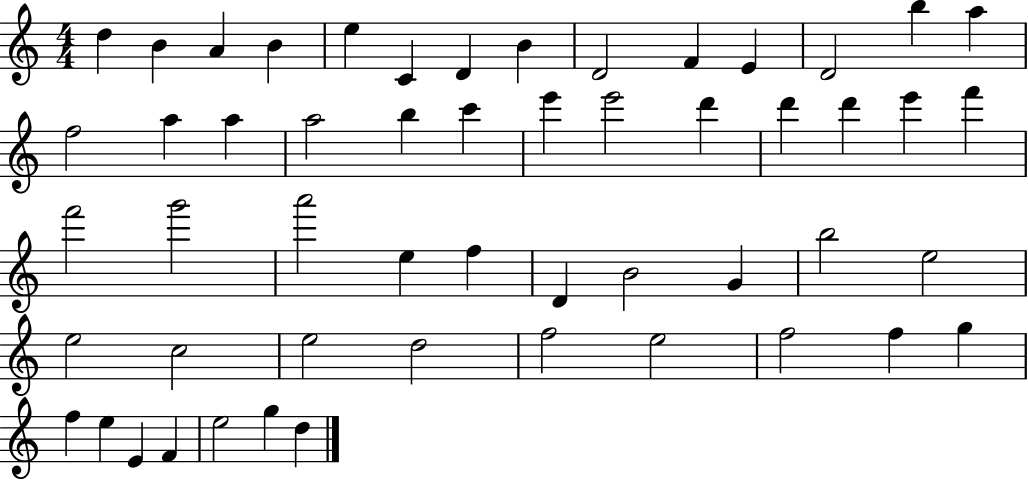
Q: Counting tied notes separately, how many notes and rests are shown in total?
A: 53